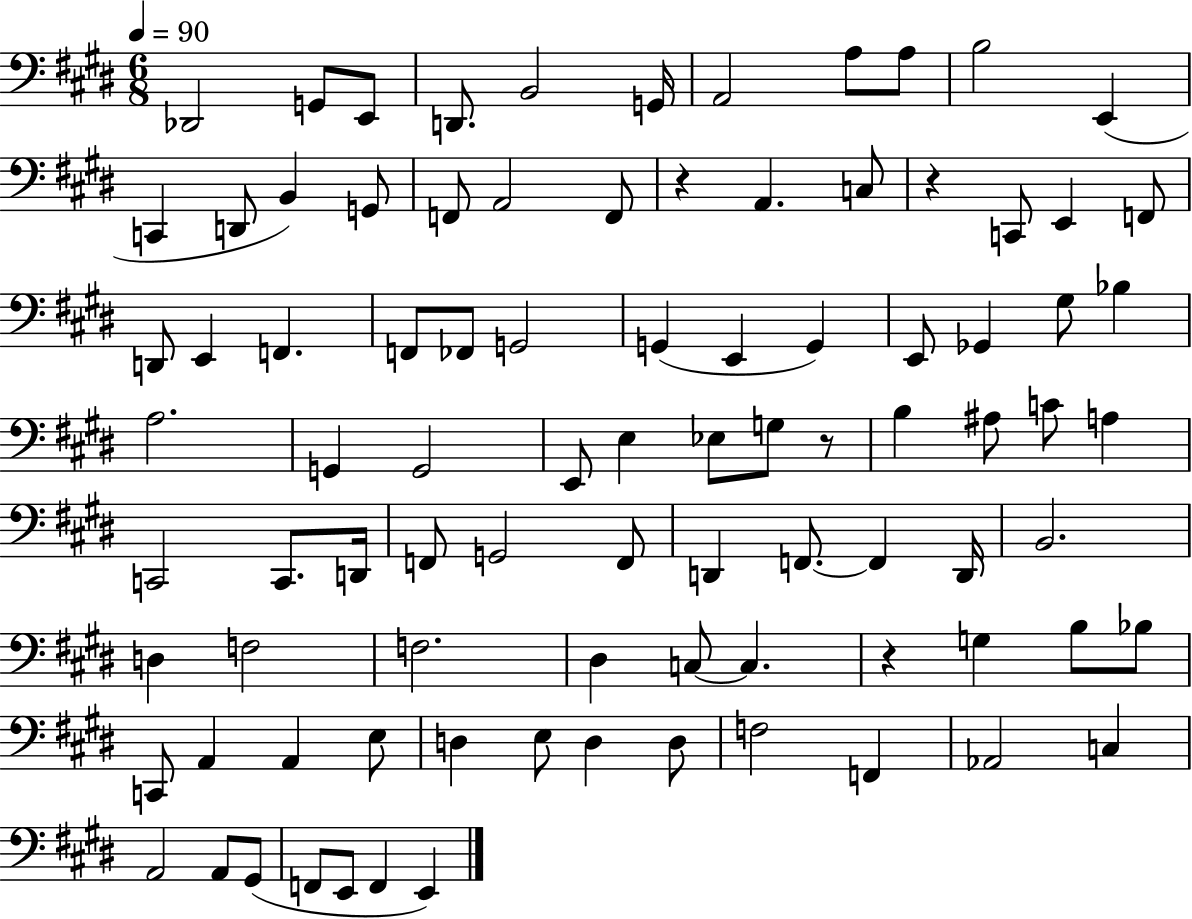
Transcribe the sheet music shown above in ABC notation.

X:1
T:
M:6/8
L:1/8
Q:1/4=90
K:E clef=bass
_D,,4 =G,, E,, | =D,,3/2 B,,4 =G,,/2 | A,,4 A, A, | B,4 (E,,2 |
=C,,2 =D,, B,,2) =G,, | =F,, A,,4 =F,, | z2 A,,3 =C, | z2 =C,, E,,2 =F,, |
=D,, E,,2 =F,,3 | =F,, _F,, =G,,4 | (=G,,2 E,,2 =G,,2) | E,, _G,,2 ^G, _B,2 |
A,6 | =G,,2 =G,,4 | E,, E,2 _E, =G, z | B,2 ^A, =C =A,2 |
=C,,4 =C,,3/2 =D,,/2 | =F,, =G,,4 =F,, | =D,,2 =F,,3/2- =F,,2 =D,,/2 | B,,6 |
=D,2 =F,4 | =F,6 | D,2 =C,- =C,3 | z2 =G,2 B, _B, |
=C,, A,,2 A,,2 E, | =D,2 E, =D,2 =D, | =F,4 =F,,2 | _A,,4 =C,2 |
A,,4 A,, (G,, | =F,, E,, =F,,2 E,,2) |]